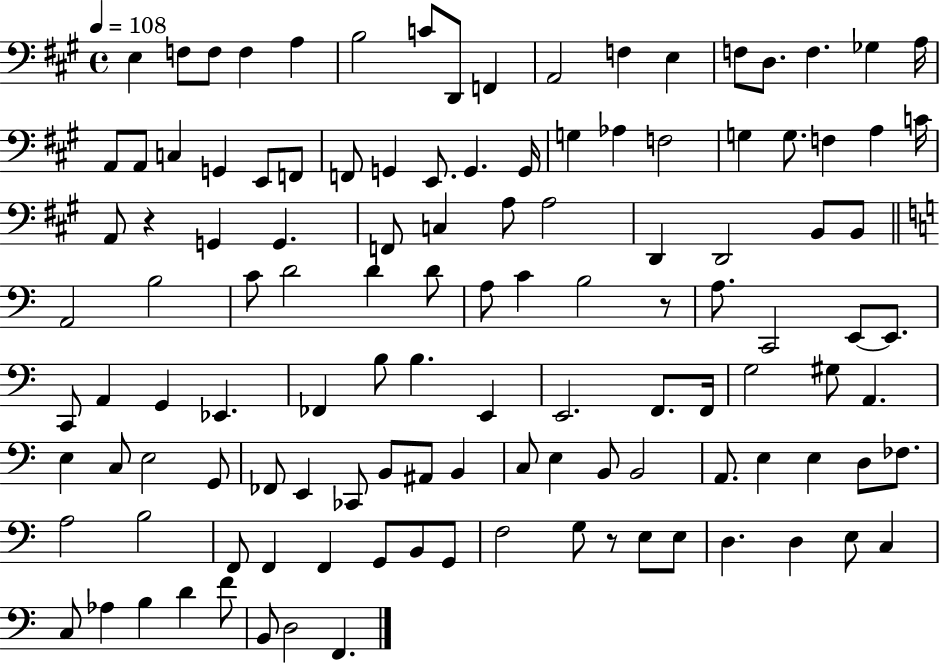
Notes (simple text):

E3/q F3/e F3/e F3/q A3/q B3/h C4/e D2/e F2/q A2/h F3/q E3/q F3/e D3/e. F3/q. Gb3/q A3/s A2/e A2/e C3/q G2/q E2/e F2/e F2/e G2/q E2/e. G2/q. G2/s G3/q Ab3/q F3/h G3/q G3/e. F3/q A3/q C4/s A2/e R/q G2/q G2/q. F2/e C3/q A3/e A3/h D2/q D2/h B2/e B2/e A2/h B3/h C4/e D4/h D4/q D4/e A3/e C4/q B3/h R/e A3/e. C2/h E2/e E2/e. C2/e A2/q G2/q Eb2/q. Fb2/q B3/e B3/q. E2/q E2/h. F2/e. F2/s G3/h G#3/e A2/q. E3/q C3/e E3/h G2/e Fb2/e E2/q Cb2/e B2/e A#2/e B2/q C3/e E3/q B2/e B2/h A2/e. E3/q E3/q D3/e Fb3/e. A3/h B3/h F2/e F2/q F2/q G2/e B2/e G2/e F3/h G3/e R/e E3/e E3/e D3/q. D3/q E3/e C3/q C3/e Ab3/q B3/q D4/q F4/e B2/e D3/h F2/q.